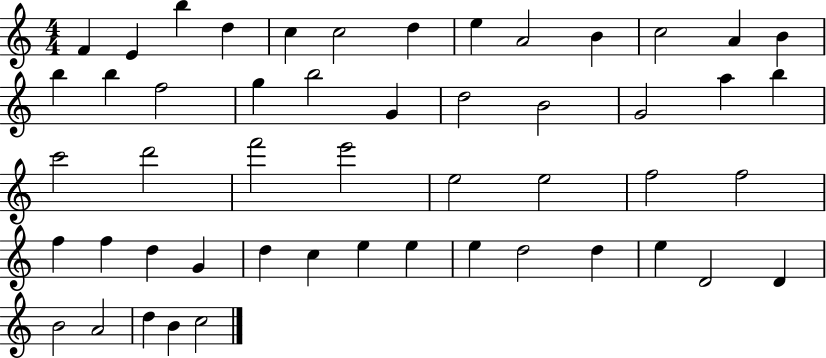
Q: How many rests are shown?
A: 0